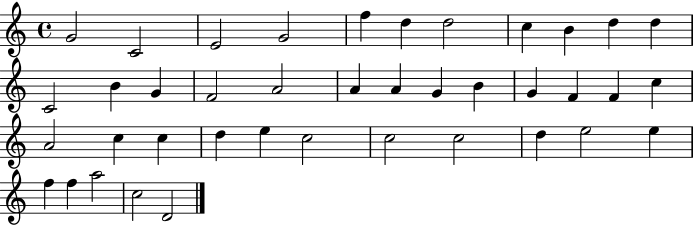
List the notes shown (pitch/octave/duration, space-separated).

G4/h C4/h E4/h G4/h F5/q D5/q D5/h C5/q B4/q D5/q D5/q C4/h B4/q G4/q F4/h A4/h A4/q A4/q G4/q B4/q G4/q F4/q F4/q C5/q A4/h C5/q C5/q D5/q E5/q C5/h C5/h C5/h D5/q E5/h E5/q F5/q F5/q A5/h C5/h D4/h